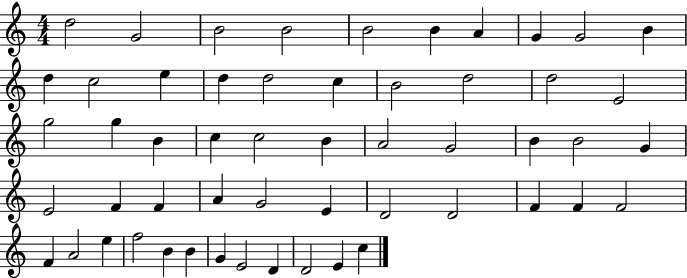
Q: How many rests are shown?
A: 0